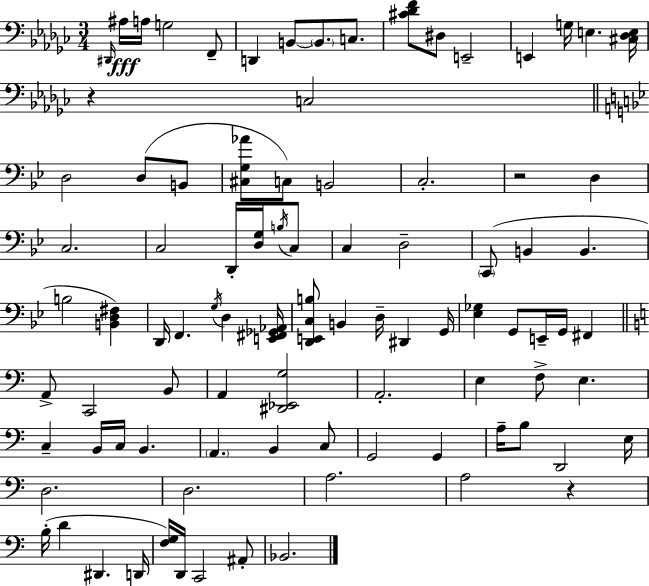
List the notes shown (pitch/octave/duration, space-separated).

{D#2/s} A#3/s A3/s G3/h F2/e D2/q B2/e B2/e. C3/e. [C#4,Db4,F4]/e D#3/e E2/h E2/q G3/s E3/q. [C#3,Db3,E3]/s R/q C3/h D3/h D3/e B2/e [C#3,G3,Ab4]/e C3/e B2/h C3/h. R/h D3/q C3/h. C3/h D2/s [D3,G3]/s {B3/s} C3/e C3/q D3/h C2/e B2/q B2/q. B3/h [B2,D3,F#3]/q D2/s F2/q. {G3/s} D3/q [E2,F#2,Gb2,Ab2]/s [D2,E2,C3,B3]/e B2/q D3/s D#2/q G2/s [Eb3,Gb3]/q G2/e E2/s G2/s F#2/q A2/e C2/h B2/e A2/q [D#2,Eb2,G3]/h A2/h. E3/q F3/e E3/q. C3/q B2/s C3/s B2/q. A2/q. B2/q C3/e G2/h G2/q A3/s B3/e D2/h E3/s D3/h. D3/h. A3/h. A3/h R/q B3/s D4/q D#2/q. D2/s [F3,G3]/s D2/s C2/h A#2/e Bb2/h.